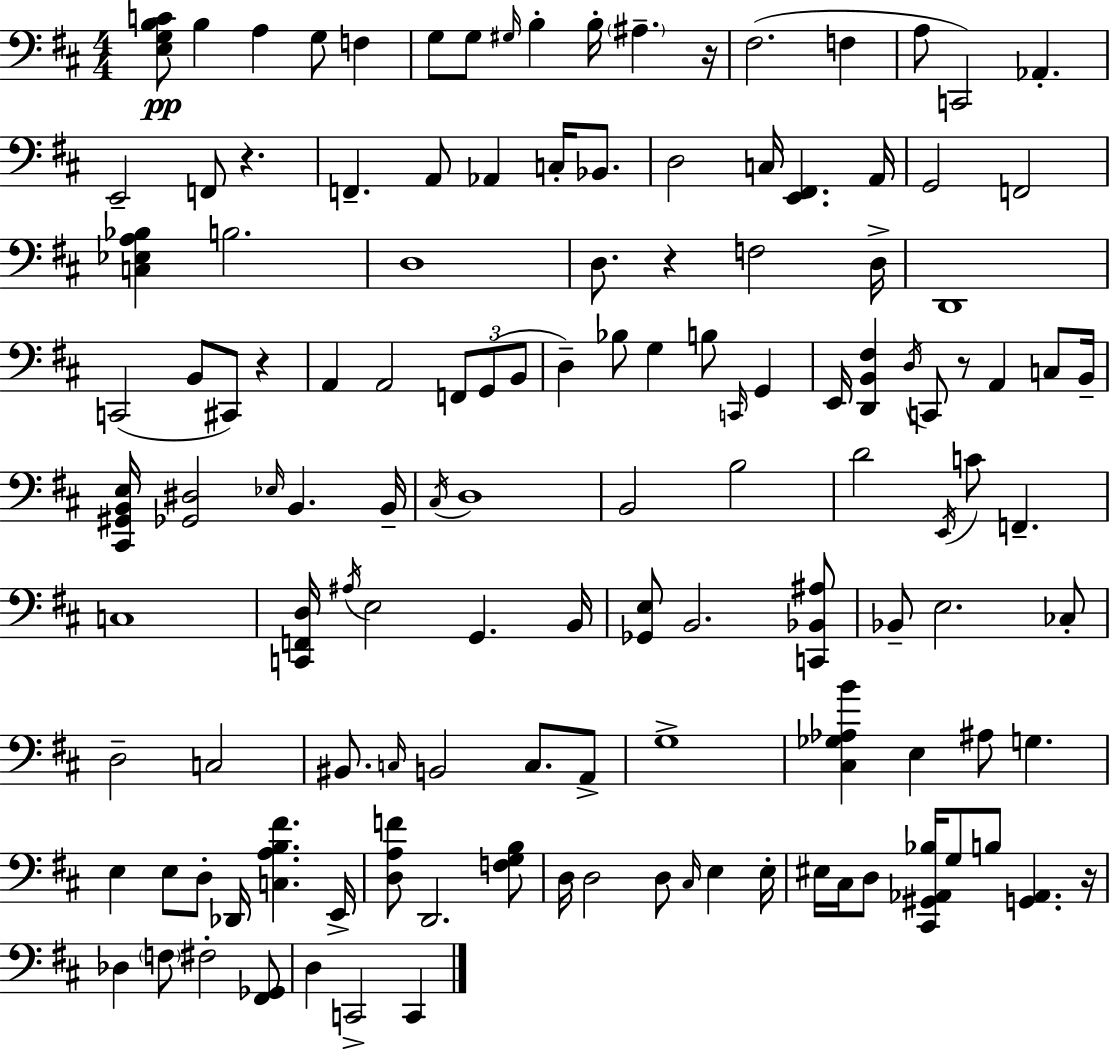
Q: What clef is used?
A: bass